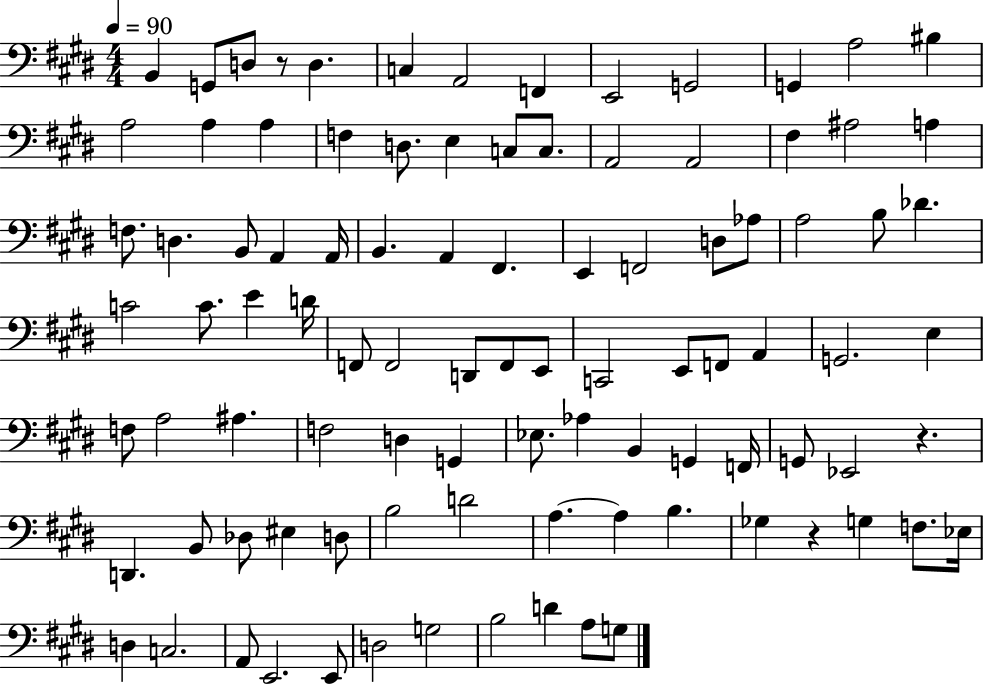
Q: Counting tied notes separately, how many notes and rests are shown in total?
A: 96